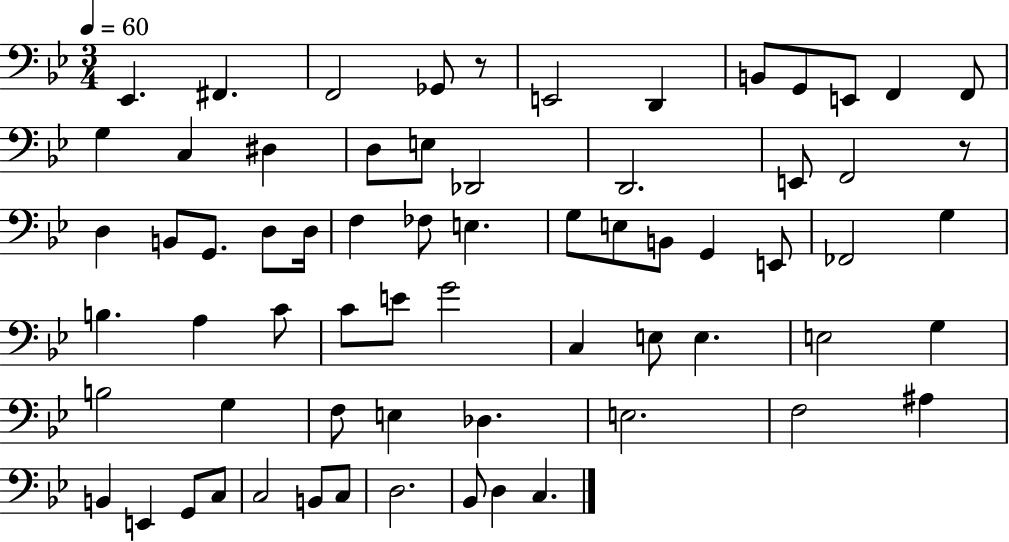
X:1
T:
M:3/4
L:1/8
Q:1/4=60
K:Bb clef=bass
E,,3 ^F,,3 | F,,4 _G,, z | =E,,4 D,,2 | =B,, G,, =E,, F,,2 F,, |
G,2 C,2 ^D,2 | D, =E, _D,,4 | D,,6 | =E,, F,,4 z |
D,2 =B,, G,,3/2 D, D,/2 | F,2 _F, =E,3 | G, =E, =B,, G,,2 =E,, | _F,,4 G,2 |
=B,3 A,2 C | C =E G4 | C,2 =E, =E,3 | =E,4 G,2 |
=B,4 G,2 | F, =E,2 _D,3 | =E,6 | F,4 ^A,2 |
=B,,2 =E,,2 G,, C, | C,4 =B,, C, | D,6 | B,, D,2 C,3 |]